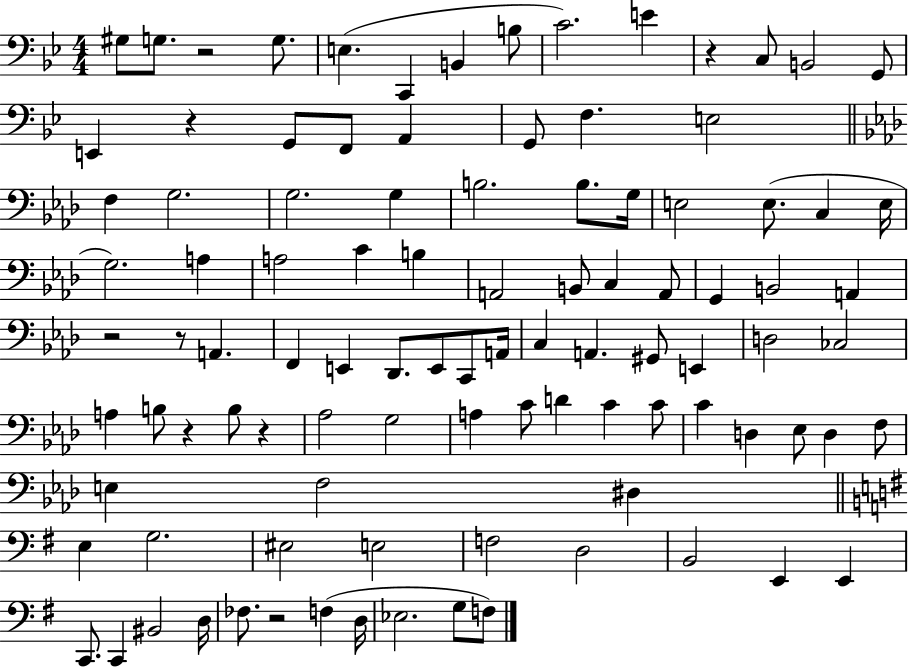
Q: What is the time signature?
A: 4/4